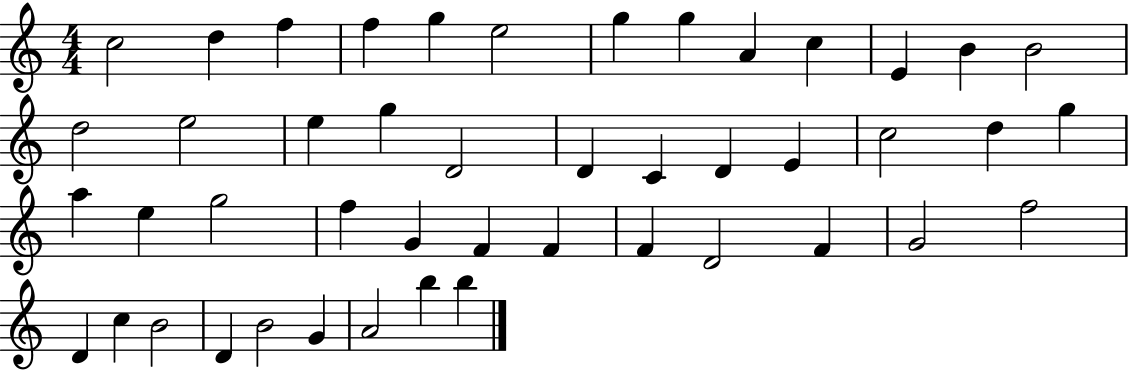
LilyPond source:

{
  \clef treble
  \numericTimeSignature
  \time 4/4
  \key c \major
  c''2 d''4 f''4 | f''4 g''4 e''2 | g''4 g''4 a'4 c''4 | e'4 b'4 b'2 | \break d''2 e''2 | e''4 g''4 d'2 | d'4 c'4 d'4 e'4 | c''2 d''4 g''4 | \break a''4 e''4 g''2 | f''4 g'4 f'4 f'4 | f'4 d'2 f'4 | g'2 f''2 | \break d'4 c''4 b'2 | d'4 b'2 g'4 | a'2 b''4 b''4 | \bar "|."
}